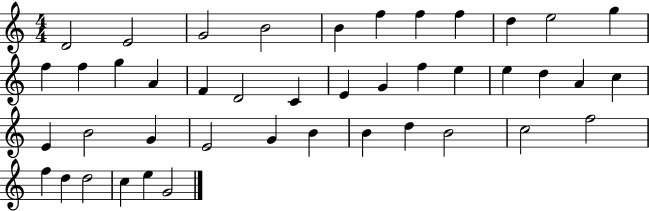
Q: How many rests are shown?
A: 0